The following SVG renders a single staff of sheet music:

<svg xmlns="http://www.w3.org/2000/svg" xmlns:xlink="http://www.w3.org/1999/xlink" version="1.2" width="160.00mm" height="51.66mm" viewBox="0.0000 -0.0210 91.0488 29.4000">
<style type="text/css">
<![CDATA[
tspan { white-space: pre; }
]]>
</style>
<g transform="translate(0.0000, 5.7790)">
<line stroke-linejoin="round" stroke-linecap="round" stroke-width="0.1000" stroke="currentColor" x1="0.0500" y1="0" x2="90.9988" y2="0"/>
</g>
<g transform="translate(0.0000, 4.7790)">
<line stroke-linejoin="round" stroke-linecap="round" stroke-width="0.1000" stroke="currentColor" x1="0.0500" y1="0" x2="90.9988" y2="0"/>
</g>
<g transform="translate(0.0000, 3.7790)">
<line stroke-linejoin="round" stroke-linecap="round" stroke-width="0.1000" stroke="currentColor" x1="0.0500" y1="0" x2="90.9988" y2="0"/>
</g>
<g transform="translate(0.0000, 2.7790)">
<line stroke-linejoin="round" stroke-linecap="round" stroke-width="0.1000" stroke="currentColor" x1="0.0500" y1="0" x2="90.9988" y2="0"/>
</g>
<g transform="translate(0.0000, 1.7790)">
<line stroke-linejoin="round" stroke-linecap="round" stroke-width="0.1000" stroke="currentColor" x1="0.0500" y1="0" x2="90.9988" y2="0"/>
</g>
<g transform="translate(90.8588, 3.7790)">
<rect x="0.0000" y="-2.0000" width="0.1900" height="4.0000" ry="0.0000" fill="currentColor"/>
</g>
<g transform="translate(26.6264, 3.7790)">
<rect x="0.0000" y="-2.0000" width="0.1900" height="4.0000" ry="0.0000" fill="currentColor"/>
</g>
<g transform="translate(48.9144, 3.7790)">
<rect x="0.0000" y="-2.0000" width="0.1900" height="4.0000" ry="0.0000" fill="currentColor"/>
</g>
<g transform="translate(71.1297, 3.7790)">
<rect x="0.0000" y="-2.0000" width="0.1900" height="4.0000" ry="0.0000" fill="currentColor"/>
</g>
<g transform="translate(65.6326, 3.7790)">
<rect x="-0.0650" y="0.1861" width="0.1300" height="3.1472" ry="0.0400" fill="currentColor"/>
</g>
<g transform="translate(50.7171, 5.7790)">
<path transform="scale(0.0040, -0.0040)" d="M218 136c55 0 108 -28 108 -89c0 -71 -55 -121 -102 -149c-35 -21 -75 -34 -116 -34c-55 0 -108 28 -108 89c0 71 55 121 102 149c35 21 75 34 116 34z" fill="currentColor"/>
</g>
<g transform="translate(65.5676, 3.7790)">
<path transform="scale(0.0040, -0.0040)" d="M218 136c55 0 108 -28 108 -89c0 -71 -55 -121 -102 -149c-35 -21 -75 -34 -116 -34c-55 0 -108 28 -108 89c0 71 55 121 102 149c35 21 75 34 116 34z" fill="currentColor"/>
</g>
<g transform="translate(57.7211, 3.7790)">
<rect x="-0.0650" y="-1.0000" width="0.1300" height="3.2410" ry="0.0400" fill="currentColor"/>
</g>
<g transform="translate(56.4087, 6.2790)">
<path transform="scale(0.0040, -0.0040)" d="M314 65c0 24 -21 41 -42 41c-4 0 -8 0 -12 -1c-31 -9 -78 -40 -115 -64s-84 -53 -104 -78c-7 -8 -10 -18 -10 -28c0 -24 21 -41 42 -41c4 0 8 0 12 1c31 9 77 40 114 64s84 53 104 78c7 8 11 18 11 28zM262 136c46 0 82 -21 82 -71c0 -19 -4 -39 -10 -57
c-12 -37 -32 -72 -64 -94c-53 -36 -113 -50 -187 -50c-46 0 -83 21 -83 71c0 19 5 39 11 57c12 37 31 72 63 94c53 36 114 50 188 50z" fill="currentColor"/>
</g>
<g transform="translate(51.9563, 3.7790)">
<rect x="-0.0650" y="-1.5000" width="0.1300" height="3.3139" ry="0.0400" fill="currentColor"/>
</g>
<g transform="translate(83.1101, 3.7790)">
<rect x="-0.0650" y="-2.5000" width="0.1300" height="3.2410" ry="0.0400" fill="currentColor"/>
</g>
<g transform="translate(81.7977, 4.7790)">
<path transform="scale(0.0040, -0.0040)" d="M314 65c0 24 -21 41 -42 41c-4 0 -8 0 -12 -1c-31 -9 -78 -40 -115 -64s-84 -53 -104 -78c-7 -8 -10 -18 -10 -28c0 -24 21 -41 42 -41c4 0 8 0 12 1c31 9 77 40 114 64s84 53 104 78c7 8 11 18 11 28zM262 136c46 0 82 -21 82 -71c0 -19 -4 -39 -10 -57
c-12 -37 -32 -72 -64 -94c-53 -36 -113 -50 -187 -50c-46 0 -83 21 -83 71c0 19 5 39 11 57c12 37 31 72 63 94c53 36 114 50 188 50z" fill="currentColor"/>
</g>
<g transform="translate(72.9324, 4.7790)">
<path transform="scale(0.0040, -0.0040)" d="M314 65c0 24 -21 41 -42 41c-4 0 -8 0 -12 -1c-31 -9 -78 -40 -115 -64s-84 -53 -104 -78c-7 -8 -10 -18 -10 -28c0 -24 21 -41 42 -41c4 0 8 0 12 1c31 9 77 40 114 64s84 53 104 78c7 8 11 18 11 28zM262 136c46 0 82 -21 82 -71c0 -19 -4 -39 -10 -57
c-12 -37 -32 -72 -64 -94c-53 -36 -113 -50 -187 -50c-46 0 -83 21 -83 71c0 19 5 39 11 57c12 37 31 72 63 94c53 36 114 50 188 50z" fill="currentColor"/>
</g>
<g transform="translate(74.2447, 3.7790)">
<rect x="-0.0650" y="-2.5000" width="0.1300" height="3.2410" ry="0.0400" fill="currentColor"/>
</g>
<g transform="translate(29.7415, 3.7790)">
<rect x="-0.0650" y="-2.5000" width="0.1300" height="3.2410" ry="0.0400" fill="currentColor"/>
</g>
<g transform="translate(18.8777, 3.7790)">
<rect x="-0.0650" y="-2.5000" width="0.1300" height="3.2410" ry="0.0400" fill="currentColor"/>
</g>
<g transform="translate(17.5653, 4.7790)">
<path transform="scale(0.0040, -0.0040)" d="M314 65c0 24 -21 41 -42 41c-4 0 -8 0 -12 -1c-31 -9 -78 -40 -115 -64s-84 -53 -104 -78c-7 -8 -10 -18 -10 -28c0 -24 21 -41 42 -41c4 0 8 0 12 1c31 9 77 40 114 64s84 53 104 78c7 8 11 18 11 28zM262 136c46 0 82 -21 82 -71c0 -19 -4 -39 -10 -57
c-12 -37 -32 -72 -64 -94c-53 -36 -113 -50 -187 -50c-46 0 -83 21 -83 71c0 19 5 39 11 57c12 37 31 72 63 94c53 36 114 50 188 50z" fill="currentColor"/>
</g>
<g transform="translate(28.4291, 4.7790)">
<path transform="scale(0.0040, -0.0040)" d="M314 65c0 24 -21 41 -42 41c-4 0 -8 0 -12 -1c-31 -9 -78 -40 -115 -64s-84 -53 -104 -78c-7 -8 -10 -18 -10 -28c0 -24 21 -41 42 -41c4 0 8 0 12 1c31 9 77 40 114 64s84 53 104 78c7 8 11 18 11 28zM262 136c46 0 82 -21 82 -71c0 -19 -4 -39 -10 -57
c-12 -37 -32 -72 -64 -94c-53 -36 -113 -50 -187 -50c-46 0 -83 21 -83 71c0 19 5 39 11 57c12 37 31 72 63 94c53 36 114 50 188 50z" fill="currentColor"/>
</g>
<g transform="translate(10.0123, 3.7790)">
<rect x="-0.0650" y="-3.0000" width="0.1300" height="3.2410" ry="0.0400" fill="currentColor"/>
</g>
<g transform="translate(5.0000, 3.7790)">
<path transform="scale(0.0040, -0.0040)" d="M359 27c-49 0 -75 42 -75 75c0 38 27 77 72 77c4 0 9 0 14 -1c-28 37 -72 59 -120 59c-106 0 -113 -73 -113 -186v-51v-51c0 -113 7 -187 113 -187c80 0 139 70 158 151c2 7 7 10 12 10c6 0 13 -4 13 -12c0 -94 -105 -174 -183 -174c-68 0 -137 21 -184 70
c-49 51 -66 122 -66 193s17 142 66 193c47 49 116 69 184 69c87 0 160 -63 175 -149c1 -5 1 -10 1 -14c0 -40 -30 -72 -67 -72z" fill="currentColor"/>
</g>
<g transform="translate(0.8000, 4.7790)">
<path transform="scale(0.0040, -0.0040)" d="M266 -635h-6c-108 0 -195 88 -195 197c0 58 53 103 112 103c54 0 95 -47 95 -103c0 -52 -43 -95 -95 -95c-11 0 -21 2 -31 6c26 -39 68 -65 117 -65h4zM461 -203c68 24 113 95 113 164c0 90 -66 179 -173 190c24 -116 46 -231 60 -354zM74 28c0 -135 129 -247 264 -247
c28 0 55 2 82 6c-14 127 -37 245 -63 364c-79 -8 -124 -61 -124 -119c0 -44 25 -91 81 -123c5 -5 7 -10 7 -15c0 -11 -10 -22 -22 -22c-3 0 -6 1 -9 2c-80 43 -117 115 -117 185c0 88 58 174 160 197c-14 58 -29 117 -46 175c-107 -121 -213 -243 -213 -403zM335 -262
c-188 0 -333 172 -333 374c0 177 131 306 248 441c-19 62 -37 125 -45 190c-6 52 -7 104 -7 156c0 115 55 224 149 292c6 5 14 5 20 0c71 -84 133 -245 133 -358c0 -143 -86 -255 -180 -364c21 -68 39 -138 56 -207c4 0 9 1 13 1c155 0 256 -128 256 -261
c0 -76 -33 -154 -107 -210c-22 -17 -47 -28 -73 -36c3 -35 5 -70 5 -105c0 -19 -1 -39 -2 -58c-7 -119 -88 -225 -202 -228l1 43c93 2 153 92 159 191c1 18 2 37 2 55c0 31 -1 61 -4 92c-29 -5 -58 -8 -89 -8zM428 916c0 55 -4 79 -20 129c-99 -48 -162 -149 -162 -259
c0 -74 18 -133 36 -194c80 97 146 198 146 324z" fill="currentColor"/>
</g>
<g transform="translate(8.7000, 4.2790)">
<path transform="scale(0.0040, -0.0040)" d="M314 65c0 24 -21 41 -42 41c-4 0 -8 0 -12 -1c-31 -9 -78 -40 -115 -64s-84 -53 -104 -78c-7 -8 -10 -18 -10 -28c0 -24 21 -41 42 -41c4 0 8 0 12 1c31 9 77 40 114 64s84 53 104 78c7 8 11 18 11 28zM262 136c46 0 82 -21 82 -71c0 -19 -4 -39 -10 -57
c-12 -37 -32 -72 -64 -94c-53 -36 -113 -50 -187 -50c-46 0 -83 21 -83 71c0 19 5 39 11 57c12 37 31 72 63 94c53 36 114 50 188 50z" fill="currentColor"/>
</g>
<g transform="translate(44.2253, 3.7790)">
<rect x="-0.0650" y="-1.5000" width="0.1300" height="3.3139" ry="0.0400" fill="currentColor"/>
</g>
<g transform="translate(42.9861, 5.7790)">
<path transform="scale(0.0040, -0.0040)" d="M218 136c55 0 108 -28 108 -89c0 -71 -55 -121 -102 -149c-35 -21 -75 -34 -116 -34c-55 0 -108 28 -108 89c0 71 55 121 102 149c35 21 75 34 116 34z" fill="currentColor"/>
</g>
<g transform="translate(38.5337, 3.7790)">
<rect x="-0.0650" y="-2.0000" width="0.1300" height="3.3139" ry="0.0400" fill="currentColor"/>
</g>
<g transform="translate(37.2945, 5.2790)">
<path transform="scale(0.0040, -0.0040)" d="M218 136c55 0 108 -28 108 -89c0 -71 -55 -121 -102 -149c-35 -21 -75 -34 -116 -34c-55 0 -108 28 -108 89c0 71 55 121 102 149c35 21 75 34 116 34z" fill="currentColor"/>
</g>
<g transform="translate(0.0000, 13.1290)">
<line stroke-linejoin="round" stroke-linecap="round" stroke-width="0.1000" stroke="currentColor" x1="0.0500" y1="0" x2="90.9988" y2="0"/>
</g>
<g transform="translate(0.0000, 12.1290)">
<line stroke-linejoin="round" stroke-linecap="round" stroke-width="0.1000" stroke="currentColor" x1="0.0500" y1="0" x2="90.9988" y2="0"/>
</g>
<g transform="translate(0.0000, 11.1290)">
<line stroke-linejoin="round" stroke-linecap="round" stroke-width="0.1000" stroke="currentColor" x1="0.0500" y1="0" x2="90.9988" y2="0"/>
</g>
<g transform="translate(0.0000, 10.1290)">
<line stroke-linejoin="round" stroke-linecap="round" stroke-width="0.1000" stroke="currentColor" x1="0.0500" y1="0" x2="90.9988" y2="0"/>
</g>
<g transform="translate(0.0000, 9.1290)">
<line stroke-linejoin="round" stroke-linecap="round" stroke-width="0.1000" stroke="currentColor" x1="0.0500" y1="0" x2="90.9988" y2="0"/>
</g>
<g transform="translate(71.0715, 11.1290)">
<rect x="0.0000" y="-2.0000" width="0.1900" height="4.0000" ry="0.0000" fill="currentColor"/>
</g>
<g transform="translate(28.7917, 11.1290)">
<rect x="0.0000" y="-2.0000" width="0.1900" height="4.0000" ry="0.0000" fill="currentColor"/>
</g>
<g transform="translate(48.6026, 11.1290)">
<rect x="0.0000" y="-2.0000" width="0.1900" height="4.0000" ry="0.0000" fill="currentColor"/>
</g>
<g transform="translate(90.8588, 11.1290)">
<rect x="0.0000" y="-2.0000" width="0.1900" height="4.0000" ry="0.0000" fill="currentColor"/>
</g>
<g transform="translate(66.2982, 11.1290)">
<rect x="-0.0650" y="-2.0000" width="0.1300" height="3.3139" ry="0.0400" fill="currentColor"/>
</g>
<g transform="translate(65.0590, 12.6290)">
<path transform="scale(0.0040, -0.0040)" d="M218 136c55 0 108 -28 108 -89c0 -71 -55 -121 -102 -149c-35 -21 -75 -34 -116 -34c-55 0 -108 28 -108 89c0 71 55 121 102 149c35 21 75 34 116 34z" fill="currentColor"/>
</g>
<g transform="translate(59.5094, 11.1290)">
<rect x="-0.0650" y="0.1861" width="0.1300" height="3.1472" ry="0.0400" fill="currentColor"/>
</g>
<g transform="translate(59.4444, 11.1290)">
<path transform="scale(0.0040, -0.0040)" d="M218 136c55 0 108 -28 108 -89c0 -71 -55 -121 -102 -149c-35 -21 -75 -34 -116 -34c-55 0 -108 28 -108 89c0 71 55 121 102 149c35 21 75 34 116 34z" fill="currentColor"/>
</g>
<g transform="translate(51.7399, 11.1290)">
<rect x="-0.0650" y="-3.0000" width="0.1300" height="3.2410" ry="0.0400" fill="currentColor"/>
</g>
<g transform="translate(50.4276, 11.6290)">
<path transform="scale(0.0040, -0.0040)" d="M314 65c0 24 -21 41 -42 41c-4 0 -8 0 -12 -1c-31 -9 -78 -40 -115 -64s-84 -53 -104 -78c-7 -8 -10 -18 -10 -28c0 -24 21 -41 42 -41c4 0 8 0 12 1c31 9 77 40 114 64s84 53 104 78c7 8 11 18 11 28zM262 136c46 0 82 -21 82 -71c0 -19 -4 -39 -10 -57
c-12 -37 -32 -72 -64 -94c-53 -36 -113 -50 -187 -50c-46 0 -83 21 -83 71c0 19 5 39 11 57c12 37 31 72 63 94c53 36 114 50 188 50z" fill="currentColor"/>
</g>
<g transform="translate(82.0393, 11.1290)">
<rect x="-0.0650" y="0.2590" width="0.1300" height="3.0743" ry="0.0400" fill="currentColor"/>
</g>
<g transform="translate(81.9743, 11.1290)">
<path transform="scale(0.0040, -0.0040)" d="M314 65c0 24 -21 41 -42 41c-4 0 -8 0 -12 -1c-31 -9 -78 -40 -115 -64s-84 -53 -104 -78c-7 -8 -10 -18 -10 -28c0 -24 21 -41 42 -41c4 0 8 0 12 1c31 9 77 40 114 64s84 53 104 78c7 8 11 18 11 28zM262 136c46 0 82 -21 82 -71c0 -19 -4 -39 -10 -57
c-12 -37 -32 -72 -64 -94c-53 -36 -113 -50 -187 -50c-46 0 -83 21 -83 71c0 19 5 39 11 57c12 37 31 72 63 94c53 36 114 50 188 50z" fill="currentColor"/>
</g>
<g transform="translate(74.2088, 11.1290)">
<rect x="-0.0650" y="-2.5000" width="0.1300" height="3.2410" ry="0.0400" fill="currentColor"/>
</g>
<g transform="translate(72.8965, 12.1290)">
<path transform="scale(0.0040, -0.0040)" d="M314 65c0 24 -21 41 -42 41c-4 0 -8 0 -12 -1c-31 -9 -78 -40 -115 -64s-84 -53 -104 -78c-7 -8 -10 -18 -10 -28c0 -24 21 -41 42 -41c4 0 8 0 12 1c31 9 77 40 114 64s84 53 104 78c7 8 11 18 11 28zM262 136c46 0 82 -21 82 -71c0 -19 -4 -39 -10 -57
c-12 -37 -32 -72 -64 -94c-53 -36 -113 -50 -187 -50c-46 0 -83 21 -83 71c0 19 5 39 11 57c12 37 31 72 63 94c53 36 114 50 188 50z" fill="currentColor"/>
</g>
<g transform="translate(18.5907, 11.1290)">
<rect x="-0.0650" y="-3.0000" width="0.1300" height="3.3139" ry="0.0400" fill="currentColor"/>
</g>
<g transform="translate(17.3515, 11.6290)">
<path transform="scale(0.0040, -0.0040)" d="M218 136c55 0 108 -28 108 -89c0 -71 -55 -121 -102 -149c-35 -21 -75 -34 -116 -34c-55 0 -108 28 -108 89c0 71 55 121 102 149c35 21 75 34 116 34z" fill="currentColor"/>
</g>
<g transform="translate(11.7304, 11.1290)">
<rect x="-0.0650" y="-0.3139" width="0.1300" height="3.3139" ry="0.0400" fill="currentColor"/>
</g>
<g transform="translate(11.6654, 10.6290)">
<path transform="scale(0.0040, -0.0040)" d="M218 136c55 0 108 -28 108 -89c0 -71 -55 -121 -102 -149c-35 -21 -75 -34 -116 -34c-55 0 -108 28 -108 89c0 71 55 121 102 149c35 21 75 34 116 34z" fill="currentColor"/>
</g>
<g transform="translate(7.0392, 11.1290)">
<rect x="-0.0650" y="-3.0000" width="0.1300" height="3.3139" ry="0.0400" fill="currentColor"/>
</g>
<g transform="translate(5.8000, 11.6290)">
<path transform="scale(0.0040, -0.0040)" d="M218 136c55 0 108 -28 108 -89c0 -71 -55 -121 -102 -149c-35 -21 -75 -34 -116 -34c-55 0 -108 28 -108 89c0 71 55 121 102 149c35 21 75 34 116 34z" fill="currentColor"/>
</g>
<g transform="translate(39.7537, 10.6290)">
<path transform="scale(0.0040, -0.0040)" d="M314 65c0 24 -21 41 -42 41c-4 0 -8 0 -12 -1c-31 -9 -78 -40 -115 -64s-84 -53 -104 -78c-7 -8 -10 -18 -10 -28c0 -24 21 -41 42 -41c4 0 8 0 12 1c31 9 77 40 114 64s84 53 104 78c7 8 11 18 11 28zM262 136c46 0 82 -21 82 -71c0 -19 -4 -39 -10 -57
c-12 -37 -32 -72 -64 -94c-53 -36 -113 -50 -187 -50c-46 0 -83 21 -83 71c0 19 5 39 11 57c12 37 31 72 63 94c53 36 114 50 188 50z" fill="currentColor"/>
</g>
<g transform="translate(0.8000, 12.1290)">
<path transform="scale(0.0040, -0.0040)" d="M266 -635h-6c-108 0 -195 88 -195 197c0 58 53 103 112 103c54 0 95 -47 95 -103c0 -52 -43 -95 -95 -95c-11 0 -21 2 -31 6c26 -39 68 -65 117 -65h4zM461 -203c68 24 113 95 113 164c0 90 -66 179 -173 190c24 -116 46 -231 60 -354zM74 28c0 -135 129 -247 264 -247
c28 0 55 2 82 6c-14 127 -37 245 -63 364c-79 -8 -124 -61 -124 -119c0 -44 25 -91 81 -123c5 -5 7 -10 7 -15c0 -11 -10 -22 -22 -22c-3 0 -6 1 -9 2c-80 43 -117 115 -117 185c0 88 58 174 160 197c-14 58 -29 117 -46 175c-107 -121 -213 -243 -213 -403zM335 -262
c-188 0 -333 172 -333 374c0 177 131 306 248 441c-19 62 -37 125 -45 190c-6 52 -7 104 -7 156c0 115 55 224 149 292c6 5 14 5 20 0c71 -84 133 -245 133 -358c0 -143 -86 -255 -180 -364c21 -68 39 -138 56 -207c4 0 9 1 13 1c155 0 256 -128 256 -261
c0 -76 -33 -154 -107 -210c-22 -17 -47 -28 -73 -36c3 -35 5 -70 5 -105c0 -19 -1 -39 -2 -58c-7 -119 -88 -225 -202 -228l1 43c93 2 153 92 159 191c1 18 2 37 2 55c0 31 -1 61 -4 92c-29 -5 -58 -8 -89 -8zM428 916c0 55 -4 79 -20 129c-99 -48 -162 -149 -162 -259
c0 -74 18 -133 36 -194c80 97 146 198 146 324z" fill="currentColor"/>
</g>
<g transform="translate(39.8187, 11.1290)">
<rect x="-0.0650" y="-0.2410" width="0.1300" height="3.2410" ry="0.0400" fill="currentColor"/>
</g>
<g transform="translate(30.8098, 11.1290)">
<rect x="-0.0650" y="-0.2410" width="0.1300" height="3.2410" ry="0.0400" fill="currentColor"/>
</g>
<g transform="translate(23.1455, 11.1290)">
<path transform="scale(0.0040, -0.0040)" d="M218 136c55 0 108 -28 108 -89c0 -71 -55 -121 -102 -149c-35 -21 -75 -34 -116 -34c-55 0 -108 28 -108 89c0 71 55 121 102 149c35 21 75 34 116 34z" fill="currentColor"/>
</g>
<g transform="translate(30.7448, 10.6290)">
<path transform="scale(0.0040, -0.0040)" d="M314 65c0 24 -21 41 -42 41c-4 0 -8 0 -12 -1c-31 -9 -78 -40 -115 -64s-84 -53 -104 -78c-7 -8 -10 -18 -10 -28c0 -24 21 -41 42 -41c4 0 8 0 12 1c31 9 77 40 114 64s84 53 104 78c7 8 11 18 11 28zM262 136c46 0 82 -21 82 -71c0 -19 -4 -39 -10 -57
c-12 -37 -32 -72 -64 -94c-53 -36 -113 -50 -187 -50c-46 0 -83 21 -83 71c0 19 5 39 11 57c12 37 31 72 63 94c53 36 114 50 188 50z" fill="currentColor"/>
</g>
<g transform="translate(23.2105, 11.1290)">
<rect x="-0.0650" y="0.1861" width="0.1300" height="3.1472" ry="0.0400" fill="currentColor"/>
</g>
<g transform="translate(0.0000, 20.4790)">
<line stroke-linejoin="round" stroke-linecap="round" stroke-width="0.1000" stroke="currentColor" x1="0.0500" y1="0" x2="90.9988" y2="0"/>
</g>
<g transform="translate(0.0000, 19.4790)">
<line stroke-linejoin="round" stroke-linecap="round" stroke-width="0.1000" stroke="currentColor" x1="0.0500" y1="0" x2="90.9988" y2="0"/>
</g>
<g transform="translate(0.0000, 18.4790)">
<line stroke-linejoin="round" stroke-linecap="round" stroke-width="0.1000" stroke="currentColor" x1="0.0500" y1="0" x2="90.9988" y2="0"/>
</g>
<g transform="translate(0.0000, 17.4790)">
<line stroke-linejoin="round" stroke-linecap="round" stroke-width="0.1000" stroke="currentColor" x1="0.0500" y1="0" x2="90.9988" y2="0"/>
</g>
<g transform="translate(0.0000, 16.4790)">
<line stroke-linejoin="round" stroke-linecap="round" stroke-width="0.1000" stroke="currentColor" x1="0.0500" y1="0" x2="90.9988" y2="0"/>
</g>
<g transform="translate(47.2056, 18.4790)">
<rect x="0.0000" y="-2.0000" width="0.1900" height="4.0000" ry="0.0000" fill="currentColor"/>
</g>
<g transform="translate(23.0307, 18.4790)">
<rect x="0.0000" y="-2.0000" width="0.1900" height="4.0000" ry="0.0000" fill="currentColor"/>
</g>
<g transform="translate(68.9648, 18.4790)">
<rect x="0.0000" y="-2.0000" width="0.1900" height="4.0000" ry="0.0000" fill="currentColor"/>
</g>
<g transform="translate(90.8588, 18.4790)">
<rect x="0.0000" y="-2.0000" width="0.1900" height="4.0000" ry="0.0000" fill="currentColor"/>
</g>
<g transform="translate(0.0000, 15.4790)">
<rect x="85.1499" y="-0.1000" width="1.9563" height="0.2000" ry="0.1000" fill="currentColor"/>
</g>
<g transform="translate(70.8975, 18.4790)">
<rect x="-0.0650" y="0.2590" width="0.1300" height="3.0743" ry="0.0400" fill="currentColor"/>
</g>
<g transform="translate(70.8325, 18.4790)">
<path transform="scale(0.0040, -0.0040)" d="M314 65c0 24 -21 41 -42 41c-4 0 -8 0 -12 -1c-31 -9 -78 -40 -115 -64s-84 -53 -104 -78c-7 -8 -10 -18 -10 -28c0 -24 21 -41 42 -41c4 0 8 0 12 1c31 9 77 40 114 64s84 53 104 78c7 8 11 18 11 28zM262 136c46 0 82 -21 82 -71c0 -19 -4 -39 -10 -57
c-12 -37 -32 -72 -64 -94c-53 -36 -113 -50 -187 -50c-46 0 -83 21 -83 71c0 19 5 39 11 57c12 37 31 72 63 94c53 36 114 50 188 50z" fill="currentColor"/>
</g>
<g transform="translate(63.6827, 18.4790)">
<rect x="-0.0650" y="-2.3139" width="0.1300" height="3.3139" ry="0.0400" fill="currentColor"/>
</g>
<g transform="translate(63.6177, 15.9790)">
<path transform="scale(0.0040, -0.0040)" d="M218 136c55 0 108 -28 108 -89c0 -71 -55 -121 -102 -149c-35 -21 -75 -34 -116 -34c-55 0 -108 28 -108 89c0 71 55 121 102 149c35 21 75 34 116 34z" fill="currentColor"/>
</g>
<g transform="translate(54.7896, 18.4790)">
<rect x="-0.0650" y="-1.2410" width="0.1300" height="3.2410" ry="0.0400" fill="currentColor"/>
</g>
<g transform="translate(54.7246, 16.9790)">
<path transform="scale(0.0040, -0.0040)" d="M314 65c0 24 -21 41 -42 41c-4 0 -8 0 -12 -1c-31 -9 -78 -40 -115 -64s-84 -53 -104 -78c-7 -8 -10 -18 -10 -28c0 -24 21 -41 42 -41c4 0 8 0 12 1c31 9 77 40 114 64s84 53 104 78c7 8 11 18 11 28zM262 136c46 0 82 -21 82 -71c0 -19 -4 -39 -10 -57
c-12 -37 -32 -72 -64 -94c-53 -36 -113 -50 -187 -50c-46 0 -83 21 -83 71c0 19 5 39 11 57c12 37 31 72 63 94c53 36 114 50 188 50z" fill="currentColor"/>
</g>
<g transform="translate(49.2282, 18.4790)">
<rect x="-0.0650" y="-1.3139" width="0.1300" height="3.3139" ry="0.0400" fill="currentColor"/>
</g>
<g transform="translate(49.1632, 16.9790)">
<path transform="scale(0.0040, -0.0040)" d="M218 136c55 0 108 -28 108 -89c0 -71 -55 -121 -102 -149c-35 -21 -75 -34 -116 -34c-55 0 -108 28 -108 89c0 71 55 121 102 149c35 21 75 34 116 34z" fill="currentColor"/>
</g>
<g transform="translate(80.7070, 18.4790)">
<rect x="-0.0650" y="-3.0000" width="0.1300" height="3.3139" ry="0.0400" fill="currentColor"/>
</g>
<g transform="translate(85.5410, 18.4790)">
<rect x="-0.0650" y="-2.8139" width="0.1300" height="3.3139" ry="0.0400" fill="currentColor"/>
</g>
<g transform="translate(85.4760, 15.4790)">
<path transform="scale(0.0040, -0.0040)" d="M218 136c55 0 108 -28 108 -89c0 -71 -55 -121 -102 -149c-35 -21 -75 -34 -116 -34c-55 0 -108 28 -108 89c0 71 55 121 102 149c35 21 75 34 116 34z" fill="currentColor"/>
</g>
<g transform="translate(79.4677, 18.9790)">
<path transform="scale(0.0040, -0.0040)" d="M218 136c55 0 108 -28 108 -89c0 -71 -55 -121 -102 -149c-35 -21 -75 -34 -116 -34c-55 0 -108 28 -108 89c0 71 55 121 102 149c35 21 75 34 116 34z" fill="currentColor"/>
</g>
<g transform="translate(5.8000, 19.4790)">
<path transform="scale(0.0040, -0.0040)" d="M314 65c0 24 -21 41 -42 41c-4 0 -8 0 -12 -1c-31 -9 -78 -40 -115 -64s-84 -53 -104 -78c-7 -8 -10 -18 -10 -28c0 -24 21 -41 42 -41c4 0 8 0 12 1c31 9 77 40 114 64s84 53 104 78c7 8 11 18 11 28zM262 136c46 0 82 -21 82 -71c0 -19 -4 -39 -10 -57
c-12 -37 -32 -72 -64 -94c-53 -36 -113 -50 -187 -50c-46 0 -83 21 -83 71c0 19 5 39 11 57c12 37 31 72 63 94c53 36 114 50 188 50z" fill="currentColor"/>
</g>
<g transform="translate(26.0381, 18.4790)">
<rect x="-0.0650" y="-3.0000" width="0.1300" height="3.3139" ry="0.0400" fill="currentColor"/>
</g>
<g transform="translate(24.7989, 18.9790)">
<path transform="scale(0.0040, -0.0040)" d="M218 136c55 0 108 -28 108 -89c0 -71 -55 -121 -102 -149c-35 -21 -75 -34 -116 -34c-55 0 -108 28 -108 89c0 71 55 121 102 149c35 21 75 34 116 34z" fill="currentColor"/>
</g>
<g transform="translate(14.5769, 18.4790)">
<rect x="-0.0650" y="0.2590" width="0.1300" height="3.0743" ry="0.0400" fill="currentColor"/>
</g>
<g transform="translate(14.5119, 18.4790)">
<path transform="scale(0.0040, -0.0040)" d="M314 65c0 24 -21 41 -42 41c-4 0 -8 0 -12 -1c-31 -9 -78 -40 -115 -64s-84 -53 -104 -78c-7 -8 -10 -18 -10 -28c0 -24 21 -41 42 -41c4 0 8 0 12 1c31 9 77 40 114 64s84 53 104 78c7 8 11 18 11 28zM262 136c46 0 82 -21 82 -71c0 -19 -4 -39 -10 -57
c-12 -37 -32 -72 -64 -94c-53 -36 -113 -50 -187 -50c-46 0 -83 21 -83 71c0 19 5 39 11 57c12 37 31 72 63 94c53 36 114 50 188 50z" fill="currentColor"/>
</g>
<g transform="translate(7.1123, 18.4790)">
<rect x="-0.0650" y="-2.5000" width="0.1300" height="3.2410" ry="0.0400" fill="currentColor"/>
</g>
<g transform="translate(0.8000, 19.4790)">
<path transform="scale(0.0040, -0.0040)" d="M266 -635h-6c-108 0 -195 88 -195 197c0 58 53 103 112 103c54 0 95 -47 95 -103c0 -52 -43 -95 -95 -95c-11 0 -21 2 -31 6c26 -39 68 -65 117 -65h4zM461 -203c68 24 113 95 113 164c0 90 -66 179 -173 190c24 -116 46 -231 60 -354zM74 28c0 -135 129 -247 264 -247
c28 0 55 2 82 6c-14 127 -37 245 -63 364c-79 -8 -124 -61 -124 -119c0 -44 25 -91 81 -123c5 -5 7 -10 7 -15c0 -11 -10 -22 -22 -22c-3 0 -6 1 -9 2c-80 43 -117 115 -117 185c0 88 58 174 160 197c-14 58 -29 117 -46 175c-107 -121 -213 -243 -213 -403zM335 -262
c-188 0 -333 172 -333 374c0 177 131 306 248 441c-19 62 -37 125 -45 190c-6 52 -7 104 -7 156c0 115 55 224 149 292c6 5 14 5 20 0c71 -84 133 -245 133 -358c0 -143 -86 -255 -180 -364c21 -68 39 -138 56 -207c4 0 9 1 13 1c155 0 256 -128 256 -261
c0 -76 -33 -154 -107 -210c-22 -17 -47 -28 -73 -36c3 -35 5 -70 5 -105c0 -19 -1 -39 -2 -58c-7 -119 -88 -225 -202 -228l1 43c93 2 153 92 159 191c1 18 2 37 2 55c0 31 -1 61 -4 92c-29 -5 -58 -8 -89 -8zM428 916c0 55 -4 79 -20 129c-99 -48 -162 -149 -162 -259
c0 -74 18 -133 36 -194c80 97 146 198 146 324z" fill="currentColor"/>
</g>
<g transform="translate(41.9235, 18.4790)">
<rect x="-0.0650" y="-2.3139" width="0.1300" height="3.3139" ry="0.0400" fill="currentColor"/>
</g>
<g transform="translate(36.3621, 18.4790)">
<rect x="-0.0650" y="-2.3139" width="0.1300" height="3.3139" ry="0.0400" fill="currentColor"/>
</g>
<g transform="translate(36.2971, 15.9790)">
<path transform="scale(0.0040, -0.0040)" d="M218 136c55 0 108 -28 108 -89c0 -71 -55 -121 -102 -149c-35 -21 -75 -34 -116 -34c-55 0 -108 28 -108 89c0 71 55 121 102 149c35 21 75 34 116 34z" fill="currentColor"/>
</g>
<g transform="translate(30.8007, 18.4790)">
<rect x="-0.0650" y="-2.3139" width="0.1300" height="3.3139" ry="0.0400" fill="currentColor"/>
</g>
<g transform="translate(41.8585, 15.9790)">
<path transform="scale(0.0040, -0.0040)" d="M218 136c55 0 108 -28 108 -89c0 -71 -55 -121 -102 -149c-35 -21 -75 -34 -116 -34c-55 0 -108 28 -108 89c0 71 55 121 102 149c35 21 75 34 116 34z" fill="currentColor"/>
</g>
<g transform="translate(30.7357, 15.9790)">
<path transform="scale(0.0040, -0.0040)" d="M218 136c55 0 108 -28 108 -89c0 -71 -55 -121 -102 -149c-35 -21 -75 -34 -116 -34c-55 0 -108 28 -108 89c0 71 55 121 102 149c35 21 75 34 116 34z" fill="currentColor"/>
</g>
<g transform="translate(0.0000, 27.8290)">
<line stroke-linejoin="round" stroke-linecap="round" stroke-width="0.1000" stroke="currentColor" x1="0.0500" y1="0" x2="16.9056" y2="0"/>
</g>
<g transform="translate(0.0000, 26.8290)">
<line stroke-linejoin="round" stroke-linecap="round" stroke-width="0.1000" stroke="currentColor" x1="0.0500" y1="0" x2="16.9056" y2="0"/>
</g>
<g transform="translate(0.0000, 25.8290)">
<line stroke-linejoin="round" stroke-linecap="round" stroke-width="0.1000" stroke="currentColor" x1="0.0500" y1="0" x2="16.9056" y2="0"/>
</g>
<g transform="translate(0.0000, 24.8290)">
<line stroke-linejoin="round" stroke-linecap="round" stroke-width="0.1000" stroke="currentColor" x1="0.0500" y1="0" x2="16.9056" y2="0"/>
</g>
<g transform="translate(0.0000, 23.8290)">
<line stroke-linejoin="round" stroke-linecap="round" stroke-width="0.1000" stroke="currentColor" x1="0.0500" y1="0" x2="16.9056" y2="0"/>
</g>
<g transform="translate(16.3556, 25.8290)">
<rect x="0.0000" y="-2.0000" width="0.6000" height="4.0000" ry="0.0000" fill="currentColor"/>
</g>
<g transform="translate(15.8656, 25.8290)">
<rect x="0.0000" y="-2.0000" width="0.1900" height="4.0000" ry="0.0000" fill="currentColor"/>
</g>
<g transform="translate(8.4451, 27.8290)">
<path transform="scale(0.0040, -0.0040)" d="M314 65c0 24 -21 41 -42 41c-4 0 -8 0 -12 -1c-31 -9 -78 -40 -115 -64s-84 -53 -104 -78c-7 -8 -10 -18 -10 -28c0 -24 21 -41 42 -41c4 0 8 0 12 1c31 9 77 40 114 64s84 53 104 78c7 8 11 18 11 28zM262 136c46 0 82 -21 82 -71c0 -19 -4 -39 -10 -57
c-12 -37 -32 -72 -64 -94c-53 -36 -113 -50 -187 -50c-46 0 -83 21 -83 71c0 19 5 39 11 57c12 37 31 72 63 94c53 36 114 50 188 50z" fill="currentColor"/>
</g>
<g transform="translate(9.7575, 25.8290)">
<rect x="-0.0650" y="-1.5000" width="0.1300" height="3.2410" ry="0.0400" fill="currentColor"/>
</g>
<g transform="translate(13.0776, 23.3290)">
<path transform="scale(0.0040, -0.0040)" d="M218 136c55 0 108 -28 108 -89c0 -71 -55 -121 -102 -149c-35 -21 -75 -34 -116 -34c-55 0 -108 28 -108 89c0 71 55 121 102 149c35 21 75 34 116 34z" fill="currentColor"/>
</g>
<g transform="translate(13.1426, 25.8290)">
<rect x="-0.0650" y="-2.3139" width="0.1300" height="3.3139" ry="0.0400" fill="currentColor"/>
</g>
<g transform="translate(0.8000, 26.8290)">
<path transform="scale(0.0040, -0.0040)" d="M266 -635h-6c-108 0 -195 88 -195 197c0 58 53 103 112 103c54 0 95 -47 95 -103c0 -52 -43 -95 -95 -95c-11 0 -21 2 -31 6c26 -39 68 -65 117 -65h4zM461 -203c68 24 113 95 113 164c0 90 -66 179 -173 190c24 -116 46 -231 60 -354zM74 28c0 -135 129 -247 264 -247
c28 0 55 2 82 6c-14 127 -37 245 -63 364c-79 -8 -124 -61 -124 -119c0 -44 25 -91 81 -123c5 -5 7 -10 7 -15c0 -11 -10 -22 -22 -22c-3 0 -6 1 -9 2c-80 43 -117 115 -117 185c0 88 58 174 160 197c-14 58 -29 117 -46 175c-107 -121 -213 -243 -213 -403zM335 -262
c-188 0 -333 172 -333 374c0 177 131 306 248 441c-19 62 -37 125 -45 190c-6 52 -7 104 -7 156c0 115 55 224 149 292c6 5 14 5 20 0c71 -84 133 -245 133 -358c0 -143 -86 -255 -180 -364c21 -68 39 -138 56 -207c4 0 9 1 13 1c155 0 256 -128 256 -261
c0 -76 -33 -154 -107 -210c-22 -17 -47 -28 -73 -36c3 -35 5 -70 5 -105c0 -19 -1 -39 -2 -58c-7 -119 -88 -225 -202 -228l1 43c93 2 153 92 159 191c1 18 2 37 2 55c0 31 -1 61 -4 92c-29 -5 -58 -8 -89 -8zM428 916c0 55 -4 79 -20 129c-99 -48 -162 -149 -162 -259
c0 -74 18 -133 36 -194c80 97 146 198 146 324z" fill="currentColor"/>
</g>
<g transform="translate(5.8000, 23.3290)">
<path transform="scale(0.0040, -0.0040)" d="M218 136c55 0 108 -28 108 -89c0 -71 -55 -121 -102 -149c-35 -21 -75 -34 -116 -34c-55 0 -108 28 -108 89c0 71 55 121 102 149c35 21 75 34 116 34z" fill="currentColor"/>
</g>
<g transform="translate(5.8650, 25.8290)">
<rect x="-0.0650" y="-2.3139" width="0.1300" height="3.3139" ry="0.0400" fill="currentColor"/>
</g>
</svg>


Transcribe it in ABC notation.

X:1
T:
M:C
L:1/8
K:C
A4 G4 | G4 F2 E2 | E2 D4 B2 | G4 G4 |
A2 c2 A2 B2 | c4 c4 | A4 B2 F2 | G4 B4 |
G4 B4 | A2 g2 g2 g2 | e2 e4 g2 | B4 A2 a2 |
g2 E4 g2 |]